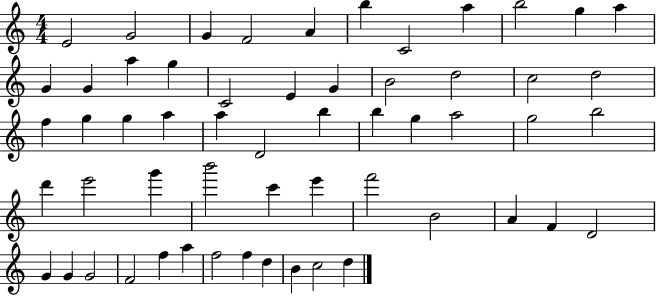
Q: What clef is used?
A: treble